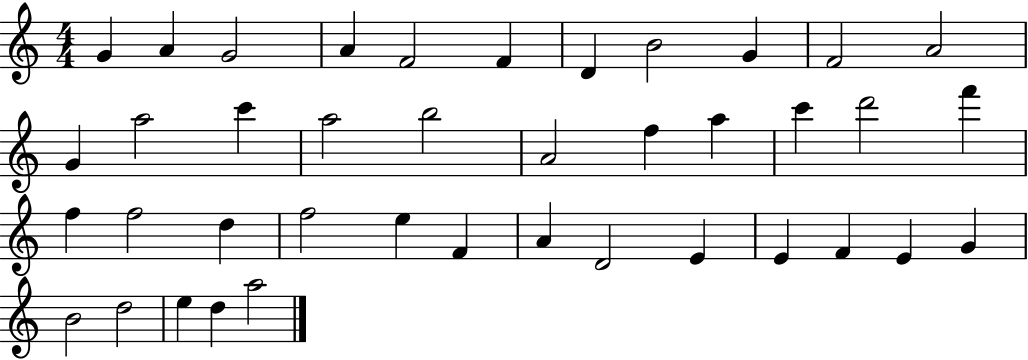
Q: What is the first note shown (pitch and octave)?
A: G4